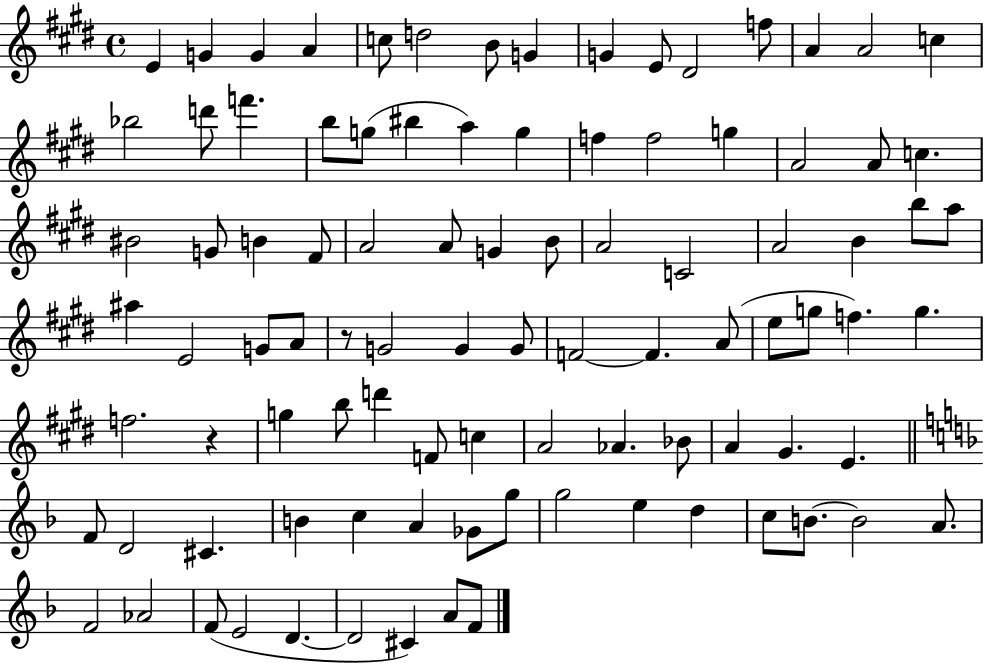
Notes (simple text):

E4/q G4/q G4/q A4/q C5/e D5/h B4/e G4/q G4/q E4/e D#4/h F5/e A4/q A4/h C5/q Bb5/h D6/e F6/q. B5/e G5/e B#5/q A5/q G5/q F5/q F5/h G5/q A4/h A4/e C5/q. B#4/h G4/e B4/q F#4/e A4/h A4/e G4/q B4/e A4/h C4/h A4/h B4/q B5/e A5/e A#5/q E4/h G4/e A4/e R/e G4/h G4/q G4/e F4/h F4/q. A4/e E5/e G5/e F5/q. G5/q. F5/h. R/q G5/q B5/e D6/q F4/e C5/q A4/h Ab4/q. Bb4/e A4/q G#4/q. E4/q. F4/e D4/h C#4/q. B4/q C5/q A4/q Gb4/e G5/e G5/h E5/q D5/q C5/e B4/e. B4/h A4/e. F4/h Ab4/h F4/e E4/h D4/q. D4/h C#4/q A4/e F4/e